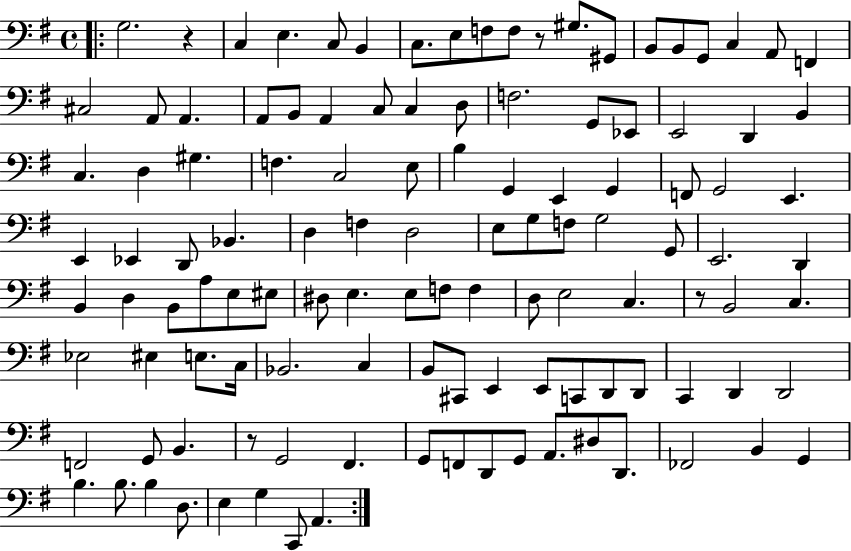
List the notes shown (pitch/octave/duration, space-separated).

G3/h. R/q C3/q E3/q. C3/e B2/q C3/e. E3/e F3/e F3/e R/e G#3/e. G#2/e B2/e B2/e G2/e C3/q A2/e F2/q C#3/h A2/e A2/q. A2/e B2/e A2/q C3/e C3/q D3/e F3/h. G2/e Eb2/e E2/h D2/q B2/q C3/q. D3/q G#3/q. F3/q. C3/h E3/e B3/q G2/q E2/q G2/q F2/e G2/h E2/q. E2/q Eb2/q D2/e Bb2/q. D3/q F3/q D3/h E3/e G3/e F3/e G3/h G2/e E2/h. D2/q B2/q D3/q B2/e A3/e E3/e E#3/e D#3/e E3/q. E3/e F3/e F3/q D3/e E3/h C3/q. R/e B2/h C3/q. Eb3/h E#3/q E3/e. C3/s Bb2/h. C3/q B2/e C#2/e E2/q E2/e C2/e D2/e D2/e C2/q D2/q D2/h F2/h G2/e B2/q. R/e G2/h F#2/q. G2/e F2/e D2/e G2/e A2/e. D#3/e D2/e. Fb2/h B2/q G2/q B3/q. B3/e. B3/q D3/e. E3/q G3/q C2/e A2/q.